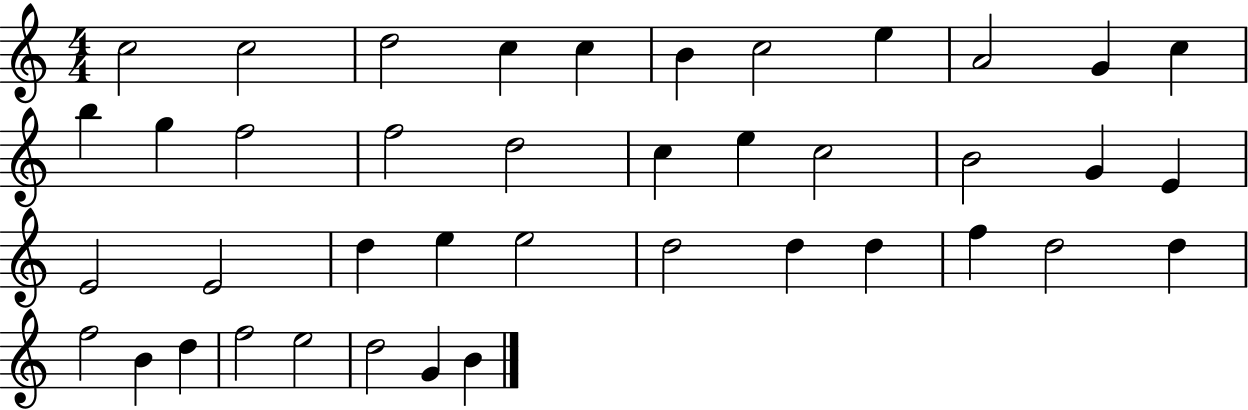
{
  \clef treble
  \numericTimeSignature
  \time 4/4
  \key c \major
  c''2 c''2 | d''2 c''4 c''4 | b'4 c''2 e''4 | a'2 g'4 c''4 | \break b''4 g''4 f''2 | f''2 d''2 | c''4 e''4 c''2 | b'2 g'4 e'4 | \break e'2 e'2 | d''4 e''4 e''2 | d''2 d''4 d''4 | f''4 d''2 d''4 | \break f''2 b'4 d''4 | f''2 e''2 | d''2 g'4 b'4 | \bar "|."
}